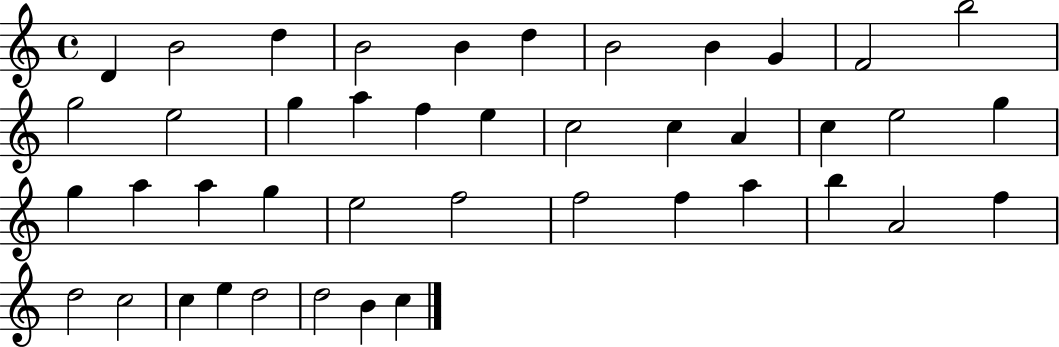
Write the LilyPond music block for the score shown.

{
  \clef treble
  \time 4/4
  \defaultTimeSignature
  \key c \major
  d'4 b'2 d''4 | b'2 b'4 d''4 | b'2 b'4 g'4 | f'2 b''2 | \break g''2 e''2 | g''4 a''4 f''4 e''4 | c''2 c''4 a'4 | c''4 e''2 g''4 | \break g''4 a''4 a''4 g''4 | e''2 f''2 | f''2 f''4 a''4 | b''4 a'2 f''4 | \break d''2 c''2 | c''4 e''4 d''2 | d''2 b'4 c''4 | \bar "|."
}